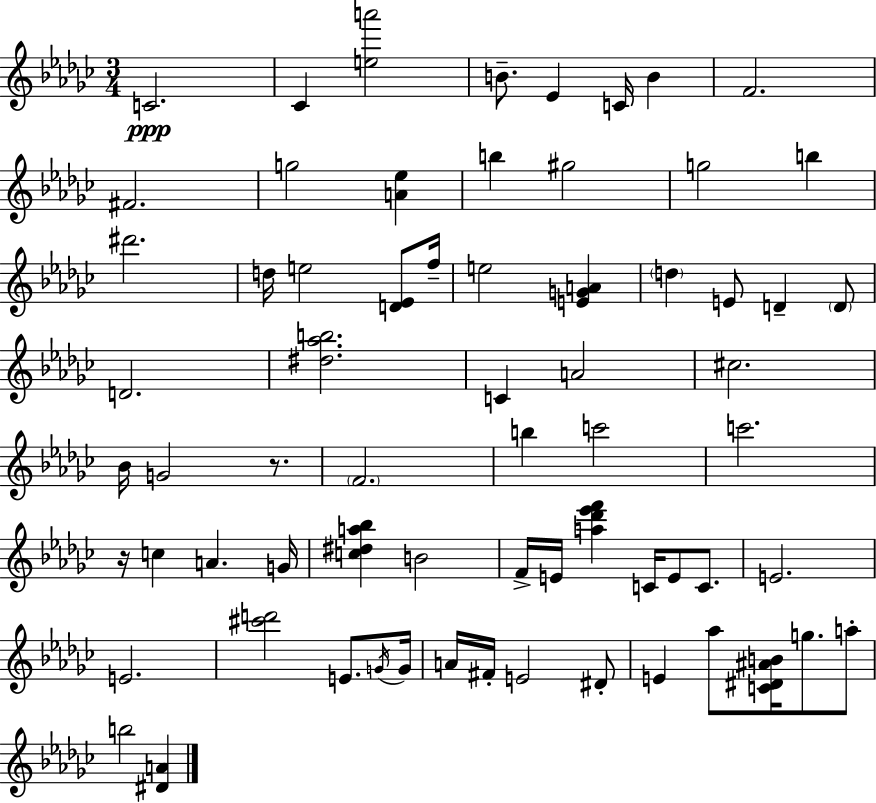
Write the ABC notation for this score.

X:1
T:
M:3/4
L:1/8
K:Ebm
!ppp!=C6 | C2 [=e=a']4 | !tenuto!=B3/2 E2 =C/2 =B2 | F6 |
^F6 | =g4 [=Ae]2 | =b2 ^g4 | =g4 =b2 |
^d'6 | =d/2 =e4 [=D_E] !tenuto!f/2 | =e4 [=E=G=A]2 | =d2 =E !tenuto!=D2 =D |
=D6 | [^da=b]6 | =C2 =A4 | ^c6 |
B/2 =G4 z3/2 | F6 | =b2 =c'4 | =c'6 |
z/2 =c2 =A3 =G/2 | [=c^d=ab]2 =B4 | !accent!F/2 =E/2 [=ad'_e'f']2 =C/2 =E =C3/2 | =E6 |
=E6 | [^c'=d']4 =E3/2 {/=G/2} =G/2 | =A/2 .^F/2 =E4 .^D | =E2 a [=C^D^A=B]/2 =g3/2 .=a |
=b4 [^D=A]2 |]